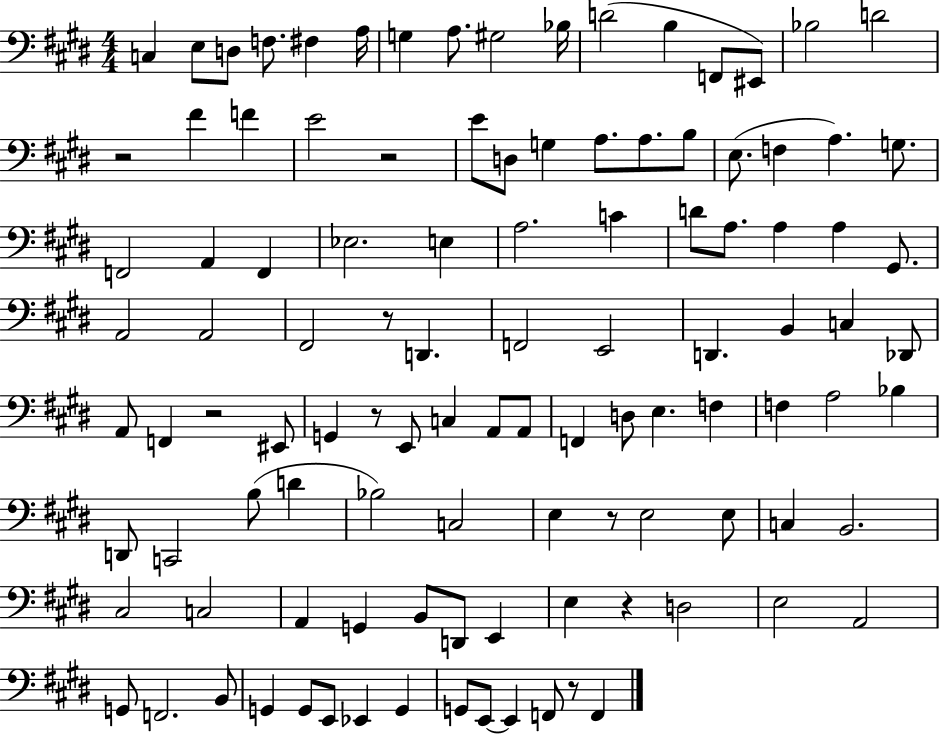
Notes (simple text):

C3/q E3/e D3/e F3/e. F#3/q A3/s G3/q A3/e. G#3/h Bb3/s D4/h B3/q F2/e E#2/e Bb3/h D4/h R/h F#4/q F4/q E4/h R/h E4/e D3/e G3/q A3/e. A3/e. B3/e E3/e. F3/q A3/q. G3/e. F2/h A2/q F2/q Eb3/h. E3/q A3/h. C4/q D4/e A3/e. A3/q A3/q G#2/e. A2/h A2/h F#2/h R/e D2/q. F2/h E2/h D2/q. B2/q C3/q Db2/e A2/e F2/q R/h E#2/e G2/q R/e E2/e C3/q A2/e A2/e F2/q D3/e E3/q. F3/q F3/q A3/h Bb3/q D2/e C2/h B3/e D4/q Bb3/h C3/h E3/q R/e E3/h E3/e C3/q B2/h. C#3/h C3/h A2/q G2/q B2/e D2/e E2/q E3/q R/q D3/h E3/h A2/h G2/e F2/h. B2/e G2/q G2/e E2/e Eb2/q G2/q G2/e E2/e E2/q F2/e R/e F2/q